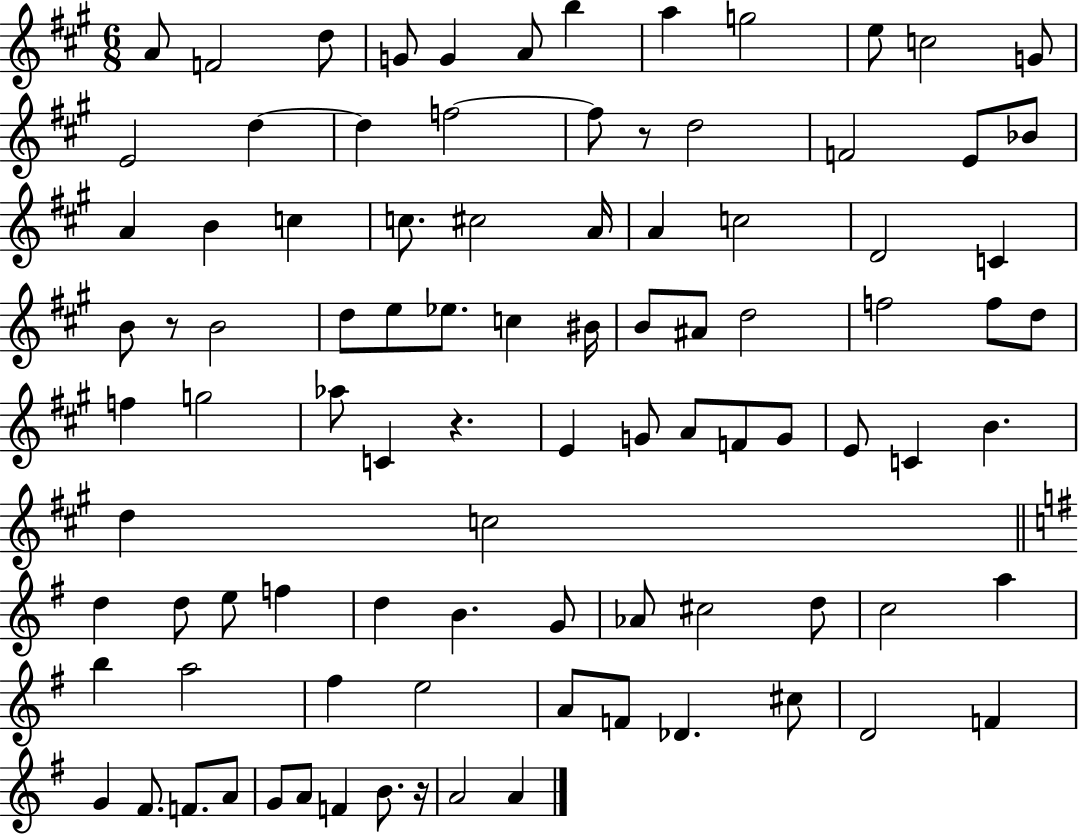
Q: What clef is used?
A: treble